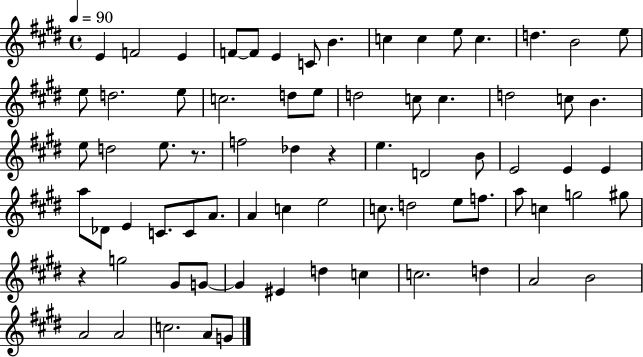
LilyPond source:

{
  \clef treble
  \time 4/4
  \defaultTimeSignature
  \key e \major
  \tempo 4 = 90
  e'4 f'2 e'4 | f'8~ f'8 e'4 c'8 b'4. | c''4 c''4 e''8 c''4. | d''4. b'2 e''8 | \break e''8 d''2. e''8 | c''2. d''8 e''8 | d''2 c''8 c''4. | d''2 c''8 b'4. | \break e''8 d''2 e''8. r8. | f''2 des''4 r4 | e''4. d'2 b'8 | e'2 e'4 e'4 | \break a''8 des'8 e'4 c'8. c'8 a'8. | a'4 c''4 e''2 | c''8. d''2 e''8 f''8. | a''8 c''4 g''2 gis''8 | \break r4 g''2 gis'8 g'8~ | g'4 eis'4 d''4 c''4 | c''2. d''4 | a'2 b'2 | \break a'2 a'2 | c''2. a'8 g'8 | \bar "|."
}